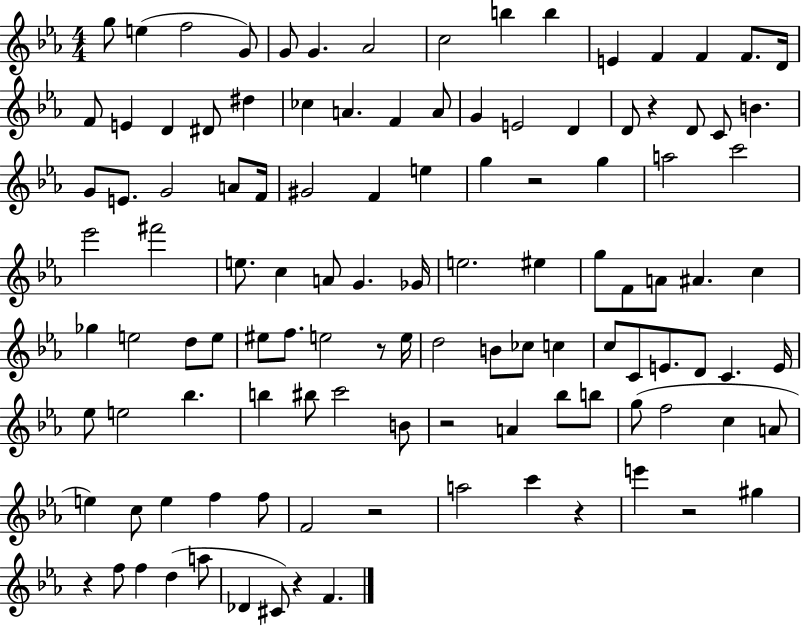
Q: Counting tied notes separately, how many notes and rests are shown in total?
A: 115